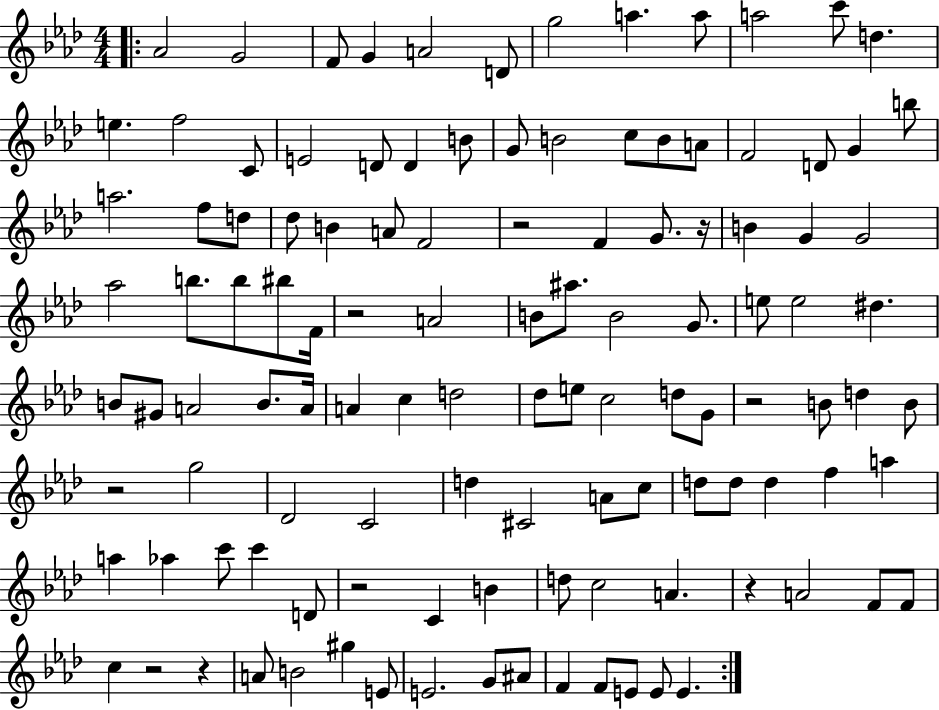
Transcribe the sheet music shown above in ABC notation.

X:1
T:
M:4/4
L:1/8
K:Ab
|: A4 G4 | F G2 =A4 =D | g4 =a3 =a | =a4 c' =d3 |
=e3 f4 C | =E4 =D =D2 =B | G =B4 c =B =A | F4 =D G2 =b |
=a6 f =d | d =B2 =A F4 | z4 F2 G3/2 z/2 | =B2 G2 G4 |
a4 =b3/2 =b ^b F/2 | z4 =A4 | =B ^a3/2 =B4 G3/2 | =e =e4 ^d3 |
=B ^G =A4 =B3/2 =A/2 | =A2 c2 =d4 | d =e c4 =d G | z4 =B =d2 =B |
z4 g4 | D4 C4 | =d2 ^C4 =A =c | =d =d =d2 f2 =a2 |
=a2 _a2 c' c'2 =D | z4 C2 =B2 | =d c4 =A3 | z2 =A4 F F |
c2 z4 z2 | =A =B4 ^g2 =E | =E6 G ^A | F2 F =E =E =E3 :|